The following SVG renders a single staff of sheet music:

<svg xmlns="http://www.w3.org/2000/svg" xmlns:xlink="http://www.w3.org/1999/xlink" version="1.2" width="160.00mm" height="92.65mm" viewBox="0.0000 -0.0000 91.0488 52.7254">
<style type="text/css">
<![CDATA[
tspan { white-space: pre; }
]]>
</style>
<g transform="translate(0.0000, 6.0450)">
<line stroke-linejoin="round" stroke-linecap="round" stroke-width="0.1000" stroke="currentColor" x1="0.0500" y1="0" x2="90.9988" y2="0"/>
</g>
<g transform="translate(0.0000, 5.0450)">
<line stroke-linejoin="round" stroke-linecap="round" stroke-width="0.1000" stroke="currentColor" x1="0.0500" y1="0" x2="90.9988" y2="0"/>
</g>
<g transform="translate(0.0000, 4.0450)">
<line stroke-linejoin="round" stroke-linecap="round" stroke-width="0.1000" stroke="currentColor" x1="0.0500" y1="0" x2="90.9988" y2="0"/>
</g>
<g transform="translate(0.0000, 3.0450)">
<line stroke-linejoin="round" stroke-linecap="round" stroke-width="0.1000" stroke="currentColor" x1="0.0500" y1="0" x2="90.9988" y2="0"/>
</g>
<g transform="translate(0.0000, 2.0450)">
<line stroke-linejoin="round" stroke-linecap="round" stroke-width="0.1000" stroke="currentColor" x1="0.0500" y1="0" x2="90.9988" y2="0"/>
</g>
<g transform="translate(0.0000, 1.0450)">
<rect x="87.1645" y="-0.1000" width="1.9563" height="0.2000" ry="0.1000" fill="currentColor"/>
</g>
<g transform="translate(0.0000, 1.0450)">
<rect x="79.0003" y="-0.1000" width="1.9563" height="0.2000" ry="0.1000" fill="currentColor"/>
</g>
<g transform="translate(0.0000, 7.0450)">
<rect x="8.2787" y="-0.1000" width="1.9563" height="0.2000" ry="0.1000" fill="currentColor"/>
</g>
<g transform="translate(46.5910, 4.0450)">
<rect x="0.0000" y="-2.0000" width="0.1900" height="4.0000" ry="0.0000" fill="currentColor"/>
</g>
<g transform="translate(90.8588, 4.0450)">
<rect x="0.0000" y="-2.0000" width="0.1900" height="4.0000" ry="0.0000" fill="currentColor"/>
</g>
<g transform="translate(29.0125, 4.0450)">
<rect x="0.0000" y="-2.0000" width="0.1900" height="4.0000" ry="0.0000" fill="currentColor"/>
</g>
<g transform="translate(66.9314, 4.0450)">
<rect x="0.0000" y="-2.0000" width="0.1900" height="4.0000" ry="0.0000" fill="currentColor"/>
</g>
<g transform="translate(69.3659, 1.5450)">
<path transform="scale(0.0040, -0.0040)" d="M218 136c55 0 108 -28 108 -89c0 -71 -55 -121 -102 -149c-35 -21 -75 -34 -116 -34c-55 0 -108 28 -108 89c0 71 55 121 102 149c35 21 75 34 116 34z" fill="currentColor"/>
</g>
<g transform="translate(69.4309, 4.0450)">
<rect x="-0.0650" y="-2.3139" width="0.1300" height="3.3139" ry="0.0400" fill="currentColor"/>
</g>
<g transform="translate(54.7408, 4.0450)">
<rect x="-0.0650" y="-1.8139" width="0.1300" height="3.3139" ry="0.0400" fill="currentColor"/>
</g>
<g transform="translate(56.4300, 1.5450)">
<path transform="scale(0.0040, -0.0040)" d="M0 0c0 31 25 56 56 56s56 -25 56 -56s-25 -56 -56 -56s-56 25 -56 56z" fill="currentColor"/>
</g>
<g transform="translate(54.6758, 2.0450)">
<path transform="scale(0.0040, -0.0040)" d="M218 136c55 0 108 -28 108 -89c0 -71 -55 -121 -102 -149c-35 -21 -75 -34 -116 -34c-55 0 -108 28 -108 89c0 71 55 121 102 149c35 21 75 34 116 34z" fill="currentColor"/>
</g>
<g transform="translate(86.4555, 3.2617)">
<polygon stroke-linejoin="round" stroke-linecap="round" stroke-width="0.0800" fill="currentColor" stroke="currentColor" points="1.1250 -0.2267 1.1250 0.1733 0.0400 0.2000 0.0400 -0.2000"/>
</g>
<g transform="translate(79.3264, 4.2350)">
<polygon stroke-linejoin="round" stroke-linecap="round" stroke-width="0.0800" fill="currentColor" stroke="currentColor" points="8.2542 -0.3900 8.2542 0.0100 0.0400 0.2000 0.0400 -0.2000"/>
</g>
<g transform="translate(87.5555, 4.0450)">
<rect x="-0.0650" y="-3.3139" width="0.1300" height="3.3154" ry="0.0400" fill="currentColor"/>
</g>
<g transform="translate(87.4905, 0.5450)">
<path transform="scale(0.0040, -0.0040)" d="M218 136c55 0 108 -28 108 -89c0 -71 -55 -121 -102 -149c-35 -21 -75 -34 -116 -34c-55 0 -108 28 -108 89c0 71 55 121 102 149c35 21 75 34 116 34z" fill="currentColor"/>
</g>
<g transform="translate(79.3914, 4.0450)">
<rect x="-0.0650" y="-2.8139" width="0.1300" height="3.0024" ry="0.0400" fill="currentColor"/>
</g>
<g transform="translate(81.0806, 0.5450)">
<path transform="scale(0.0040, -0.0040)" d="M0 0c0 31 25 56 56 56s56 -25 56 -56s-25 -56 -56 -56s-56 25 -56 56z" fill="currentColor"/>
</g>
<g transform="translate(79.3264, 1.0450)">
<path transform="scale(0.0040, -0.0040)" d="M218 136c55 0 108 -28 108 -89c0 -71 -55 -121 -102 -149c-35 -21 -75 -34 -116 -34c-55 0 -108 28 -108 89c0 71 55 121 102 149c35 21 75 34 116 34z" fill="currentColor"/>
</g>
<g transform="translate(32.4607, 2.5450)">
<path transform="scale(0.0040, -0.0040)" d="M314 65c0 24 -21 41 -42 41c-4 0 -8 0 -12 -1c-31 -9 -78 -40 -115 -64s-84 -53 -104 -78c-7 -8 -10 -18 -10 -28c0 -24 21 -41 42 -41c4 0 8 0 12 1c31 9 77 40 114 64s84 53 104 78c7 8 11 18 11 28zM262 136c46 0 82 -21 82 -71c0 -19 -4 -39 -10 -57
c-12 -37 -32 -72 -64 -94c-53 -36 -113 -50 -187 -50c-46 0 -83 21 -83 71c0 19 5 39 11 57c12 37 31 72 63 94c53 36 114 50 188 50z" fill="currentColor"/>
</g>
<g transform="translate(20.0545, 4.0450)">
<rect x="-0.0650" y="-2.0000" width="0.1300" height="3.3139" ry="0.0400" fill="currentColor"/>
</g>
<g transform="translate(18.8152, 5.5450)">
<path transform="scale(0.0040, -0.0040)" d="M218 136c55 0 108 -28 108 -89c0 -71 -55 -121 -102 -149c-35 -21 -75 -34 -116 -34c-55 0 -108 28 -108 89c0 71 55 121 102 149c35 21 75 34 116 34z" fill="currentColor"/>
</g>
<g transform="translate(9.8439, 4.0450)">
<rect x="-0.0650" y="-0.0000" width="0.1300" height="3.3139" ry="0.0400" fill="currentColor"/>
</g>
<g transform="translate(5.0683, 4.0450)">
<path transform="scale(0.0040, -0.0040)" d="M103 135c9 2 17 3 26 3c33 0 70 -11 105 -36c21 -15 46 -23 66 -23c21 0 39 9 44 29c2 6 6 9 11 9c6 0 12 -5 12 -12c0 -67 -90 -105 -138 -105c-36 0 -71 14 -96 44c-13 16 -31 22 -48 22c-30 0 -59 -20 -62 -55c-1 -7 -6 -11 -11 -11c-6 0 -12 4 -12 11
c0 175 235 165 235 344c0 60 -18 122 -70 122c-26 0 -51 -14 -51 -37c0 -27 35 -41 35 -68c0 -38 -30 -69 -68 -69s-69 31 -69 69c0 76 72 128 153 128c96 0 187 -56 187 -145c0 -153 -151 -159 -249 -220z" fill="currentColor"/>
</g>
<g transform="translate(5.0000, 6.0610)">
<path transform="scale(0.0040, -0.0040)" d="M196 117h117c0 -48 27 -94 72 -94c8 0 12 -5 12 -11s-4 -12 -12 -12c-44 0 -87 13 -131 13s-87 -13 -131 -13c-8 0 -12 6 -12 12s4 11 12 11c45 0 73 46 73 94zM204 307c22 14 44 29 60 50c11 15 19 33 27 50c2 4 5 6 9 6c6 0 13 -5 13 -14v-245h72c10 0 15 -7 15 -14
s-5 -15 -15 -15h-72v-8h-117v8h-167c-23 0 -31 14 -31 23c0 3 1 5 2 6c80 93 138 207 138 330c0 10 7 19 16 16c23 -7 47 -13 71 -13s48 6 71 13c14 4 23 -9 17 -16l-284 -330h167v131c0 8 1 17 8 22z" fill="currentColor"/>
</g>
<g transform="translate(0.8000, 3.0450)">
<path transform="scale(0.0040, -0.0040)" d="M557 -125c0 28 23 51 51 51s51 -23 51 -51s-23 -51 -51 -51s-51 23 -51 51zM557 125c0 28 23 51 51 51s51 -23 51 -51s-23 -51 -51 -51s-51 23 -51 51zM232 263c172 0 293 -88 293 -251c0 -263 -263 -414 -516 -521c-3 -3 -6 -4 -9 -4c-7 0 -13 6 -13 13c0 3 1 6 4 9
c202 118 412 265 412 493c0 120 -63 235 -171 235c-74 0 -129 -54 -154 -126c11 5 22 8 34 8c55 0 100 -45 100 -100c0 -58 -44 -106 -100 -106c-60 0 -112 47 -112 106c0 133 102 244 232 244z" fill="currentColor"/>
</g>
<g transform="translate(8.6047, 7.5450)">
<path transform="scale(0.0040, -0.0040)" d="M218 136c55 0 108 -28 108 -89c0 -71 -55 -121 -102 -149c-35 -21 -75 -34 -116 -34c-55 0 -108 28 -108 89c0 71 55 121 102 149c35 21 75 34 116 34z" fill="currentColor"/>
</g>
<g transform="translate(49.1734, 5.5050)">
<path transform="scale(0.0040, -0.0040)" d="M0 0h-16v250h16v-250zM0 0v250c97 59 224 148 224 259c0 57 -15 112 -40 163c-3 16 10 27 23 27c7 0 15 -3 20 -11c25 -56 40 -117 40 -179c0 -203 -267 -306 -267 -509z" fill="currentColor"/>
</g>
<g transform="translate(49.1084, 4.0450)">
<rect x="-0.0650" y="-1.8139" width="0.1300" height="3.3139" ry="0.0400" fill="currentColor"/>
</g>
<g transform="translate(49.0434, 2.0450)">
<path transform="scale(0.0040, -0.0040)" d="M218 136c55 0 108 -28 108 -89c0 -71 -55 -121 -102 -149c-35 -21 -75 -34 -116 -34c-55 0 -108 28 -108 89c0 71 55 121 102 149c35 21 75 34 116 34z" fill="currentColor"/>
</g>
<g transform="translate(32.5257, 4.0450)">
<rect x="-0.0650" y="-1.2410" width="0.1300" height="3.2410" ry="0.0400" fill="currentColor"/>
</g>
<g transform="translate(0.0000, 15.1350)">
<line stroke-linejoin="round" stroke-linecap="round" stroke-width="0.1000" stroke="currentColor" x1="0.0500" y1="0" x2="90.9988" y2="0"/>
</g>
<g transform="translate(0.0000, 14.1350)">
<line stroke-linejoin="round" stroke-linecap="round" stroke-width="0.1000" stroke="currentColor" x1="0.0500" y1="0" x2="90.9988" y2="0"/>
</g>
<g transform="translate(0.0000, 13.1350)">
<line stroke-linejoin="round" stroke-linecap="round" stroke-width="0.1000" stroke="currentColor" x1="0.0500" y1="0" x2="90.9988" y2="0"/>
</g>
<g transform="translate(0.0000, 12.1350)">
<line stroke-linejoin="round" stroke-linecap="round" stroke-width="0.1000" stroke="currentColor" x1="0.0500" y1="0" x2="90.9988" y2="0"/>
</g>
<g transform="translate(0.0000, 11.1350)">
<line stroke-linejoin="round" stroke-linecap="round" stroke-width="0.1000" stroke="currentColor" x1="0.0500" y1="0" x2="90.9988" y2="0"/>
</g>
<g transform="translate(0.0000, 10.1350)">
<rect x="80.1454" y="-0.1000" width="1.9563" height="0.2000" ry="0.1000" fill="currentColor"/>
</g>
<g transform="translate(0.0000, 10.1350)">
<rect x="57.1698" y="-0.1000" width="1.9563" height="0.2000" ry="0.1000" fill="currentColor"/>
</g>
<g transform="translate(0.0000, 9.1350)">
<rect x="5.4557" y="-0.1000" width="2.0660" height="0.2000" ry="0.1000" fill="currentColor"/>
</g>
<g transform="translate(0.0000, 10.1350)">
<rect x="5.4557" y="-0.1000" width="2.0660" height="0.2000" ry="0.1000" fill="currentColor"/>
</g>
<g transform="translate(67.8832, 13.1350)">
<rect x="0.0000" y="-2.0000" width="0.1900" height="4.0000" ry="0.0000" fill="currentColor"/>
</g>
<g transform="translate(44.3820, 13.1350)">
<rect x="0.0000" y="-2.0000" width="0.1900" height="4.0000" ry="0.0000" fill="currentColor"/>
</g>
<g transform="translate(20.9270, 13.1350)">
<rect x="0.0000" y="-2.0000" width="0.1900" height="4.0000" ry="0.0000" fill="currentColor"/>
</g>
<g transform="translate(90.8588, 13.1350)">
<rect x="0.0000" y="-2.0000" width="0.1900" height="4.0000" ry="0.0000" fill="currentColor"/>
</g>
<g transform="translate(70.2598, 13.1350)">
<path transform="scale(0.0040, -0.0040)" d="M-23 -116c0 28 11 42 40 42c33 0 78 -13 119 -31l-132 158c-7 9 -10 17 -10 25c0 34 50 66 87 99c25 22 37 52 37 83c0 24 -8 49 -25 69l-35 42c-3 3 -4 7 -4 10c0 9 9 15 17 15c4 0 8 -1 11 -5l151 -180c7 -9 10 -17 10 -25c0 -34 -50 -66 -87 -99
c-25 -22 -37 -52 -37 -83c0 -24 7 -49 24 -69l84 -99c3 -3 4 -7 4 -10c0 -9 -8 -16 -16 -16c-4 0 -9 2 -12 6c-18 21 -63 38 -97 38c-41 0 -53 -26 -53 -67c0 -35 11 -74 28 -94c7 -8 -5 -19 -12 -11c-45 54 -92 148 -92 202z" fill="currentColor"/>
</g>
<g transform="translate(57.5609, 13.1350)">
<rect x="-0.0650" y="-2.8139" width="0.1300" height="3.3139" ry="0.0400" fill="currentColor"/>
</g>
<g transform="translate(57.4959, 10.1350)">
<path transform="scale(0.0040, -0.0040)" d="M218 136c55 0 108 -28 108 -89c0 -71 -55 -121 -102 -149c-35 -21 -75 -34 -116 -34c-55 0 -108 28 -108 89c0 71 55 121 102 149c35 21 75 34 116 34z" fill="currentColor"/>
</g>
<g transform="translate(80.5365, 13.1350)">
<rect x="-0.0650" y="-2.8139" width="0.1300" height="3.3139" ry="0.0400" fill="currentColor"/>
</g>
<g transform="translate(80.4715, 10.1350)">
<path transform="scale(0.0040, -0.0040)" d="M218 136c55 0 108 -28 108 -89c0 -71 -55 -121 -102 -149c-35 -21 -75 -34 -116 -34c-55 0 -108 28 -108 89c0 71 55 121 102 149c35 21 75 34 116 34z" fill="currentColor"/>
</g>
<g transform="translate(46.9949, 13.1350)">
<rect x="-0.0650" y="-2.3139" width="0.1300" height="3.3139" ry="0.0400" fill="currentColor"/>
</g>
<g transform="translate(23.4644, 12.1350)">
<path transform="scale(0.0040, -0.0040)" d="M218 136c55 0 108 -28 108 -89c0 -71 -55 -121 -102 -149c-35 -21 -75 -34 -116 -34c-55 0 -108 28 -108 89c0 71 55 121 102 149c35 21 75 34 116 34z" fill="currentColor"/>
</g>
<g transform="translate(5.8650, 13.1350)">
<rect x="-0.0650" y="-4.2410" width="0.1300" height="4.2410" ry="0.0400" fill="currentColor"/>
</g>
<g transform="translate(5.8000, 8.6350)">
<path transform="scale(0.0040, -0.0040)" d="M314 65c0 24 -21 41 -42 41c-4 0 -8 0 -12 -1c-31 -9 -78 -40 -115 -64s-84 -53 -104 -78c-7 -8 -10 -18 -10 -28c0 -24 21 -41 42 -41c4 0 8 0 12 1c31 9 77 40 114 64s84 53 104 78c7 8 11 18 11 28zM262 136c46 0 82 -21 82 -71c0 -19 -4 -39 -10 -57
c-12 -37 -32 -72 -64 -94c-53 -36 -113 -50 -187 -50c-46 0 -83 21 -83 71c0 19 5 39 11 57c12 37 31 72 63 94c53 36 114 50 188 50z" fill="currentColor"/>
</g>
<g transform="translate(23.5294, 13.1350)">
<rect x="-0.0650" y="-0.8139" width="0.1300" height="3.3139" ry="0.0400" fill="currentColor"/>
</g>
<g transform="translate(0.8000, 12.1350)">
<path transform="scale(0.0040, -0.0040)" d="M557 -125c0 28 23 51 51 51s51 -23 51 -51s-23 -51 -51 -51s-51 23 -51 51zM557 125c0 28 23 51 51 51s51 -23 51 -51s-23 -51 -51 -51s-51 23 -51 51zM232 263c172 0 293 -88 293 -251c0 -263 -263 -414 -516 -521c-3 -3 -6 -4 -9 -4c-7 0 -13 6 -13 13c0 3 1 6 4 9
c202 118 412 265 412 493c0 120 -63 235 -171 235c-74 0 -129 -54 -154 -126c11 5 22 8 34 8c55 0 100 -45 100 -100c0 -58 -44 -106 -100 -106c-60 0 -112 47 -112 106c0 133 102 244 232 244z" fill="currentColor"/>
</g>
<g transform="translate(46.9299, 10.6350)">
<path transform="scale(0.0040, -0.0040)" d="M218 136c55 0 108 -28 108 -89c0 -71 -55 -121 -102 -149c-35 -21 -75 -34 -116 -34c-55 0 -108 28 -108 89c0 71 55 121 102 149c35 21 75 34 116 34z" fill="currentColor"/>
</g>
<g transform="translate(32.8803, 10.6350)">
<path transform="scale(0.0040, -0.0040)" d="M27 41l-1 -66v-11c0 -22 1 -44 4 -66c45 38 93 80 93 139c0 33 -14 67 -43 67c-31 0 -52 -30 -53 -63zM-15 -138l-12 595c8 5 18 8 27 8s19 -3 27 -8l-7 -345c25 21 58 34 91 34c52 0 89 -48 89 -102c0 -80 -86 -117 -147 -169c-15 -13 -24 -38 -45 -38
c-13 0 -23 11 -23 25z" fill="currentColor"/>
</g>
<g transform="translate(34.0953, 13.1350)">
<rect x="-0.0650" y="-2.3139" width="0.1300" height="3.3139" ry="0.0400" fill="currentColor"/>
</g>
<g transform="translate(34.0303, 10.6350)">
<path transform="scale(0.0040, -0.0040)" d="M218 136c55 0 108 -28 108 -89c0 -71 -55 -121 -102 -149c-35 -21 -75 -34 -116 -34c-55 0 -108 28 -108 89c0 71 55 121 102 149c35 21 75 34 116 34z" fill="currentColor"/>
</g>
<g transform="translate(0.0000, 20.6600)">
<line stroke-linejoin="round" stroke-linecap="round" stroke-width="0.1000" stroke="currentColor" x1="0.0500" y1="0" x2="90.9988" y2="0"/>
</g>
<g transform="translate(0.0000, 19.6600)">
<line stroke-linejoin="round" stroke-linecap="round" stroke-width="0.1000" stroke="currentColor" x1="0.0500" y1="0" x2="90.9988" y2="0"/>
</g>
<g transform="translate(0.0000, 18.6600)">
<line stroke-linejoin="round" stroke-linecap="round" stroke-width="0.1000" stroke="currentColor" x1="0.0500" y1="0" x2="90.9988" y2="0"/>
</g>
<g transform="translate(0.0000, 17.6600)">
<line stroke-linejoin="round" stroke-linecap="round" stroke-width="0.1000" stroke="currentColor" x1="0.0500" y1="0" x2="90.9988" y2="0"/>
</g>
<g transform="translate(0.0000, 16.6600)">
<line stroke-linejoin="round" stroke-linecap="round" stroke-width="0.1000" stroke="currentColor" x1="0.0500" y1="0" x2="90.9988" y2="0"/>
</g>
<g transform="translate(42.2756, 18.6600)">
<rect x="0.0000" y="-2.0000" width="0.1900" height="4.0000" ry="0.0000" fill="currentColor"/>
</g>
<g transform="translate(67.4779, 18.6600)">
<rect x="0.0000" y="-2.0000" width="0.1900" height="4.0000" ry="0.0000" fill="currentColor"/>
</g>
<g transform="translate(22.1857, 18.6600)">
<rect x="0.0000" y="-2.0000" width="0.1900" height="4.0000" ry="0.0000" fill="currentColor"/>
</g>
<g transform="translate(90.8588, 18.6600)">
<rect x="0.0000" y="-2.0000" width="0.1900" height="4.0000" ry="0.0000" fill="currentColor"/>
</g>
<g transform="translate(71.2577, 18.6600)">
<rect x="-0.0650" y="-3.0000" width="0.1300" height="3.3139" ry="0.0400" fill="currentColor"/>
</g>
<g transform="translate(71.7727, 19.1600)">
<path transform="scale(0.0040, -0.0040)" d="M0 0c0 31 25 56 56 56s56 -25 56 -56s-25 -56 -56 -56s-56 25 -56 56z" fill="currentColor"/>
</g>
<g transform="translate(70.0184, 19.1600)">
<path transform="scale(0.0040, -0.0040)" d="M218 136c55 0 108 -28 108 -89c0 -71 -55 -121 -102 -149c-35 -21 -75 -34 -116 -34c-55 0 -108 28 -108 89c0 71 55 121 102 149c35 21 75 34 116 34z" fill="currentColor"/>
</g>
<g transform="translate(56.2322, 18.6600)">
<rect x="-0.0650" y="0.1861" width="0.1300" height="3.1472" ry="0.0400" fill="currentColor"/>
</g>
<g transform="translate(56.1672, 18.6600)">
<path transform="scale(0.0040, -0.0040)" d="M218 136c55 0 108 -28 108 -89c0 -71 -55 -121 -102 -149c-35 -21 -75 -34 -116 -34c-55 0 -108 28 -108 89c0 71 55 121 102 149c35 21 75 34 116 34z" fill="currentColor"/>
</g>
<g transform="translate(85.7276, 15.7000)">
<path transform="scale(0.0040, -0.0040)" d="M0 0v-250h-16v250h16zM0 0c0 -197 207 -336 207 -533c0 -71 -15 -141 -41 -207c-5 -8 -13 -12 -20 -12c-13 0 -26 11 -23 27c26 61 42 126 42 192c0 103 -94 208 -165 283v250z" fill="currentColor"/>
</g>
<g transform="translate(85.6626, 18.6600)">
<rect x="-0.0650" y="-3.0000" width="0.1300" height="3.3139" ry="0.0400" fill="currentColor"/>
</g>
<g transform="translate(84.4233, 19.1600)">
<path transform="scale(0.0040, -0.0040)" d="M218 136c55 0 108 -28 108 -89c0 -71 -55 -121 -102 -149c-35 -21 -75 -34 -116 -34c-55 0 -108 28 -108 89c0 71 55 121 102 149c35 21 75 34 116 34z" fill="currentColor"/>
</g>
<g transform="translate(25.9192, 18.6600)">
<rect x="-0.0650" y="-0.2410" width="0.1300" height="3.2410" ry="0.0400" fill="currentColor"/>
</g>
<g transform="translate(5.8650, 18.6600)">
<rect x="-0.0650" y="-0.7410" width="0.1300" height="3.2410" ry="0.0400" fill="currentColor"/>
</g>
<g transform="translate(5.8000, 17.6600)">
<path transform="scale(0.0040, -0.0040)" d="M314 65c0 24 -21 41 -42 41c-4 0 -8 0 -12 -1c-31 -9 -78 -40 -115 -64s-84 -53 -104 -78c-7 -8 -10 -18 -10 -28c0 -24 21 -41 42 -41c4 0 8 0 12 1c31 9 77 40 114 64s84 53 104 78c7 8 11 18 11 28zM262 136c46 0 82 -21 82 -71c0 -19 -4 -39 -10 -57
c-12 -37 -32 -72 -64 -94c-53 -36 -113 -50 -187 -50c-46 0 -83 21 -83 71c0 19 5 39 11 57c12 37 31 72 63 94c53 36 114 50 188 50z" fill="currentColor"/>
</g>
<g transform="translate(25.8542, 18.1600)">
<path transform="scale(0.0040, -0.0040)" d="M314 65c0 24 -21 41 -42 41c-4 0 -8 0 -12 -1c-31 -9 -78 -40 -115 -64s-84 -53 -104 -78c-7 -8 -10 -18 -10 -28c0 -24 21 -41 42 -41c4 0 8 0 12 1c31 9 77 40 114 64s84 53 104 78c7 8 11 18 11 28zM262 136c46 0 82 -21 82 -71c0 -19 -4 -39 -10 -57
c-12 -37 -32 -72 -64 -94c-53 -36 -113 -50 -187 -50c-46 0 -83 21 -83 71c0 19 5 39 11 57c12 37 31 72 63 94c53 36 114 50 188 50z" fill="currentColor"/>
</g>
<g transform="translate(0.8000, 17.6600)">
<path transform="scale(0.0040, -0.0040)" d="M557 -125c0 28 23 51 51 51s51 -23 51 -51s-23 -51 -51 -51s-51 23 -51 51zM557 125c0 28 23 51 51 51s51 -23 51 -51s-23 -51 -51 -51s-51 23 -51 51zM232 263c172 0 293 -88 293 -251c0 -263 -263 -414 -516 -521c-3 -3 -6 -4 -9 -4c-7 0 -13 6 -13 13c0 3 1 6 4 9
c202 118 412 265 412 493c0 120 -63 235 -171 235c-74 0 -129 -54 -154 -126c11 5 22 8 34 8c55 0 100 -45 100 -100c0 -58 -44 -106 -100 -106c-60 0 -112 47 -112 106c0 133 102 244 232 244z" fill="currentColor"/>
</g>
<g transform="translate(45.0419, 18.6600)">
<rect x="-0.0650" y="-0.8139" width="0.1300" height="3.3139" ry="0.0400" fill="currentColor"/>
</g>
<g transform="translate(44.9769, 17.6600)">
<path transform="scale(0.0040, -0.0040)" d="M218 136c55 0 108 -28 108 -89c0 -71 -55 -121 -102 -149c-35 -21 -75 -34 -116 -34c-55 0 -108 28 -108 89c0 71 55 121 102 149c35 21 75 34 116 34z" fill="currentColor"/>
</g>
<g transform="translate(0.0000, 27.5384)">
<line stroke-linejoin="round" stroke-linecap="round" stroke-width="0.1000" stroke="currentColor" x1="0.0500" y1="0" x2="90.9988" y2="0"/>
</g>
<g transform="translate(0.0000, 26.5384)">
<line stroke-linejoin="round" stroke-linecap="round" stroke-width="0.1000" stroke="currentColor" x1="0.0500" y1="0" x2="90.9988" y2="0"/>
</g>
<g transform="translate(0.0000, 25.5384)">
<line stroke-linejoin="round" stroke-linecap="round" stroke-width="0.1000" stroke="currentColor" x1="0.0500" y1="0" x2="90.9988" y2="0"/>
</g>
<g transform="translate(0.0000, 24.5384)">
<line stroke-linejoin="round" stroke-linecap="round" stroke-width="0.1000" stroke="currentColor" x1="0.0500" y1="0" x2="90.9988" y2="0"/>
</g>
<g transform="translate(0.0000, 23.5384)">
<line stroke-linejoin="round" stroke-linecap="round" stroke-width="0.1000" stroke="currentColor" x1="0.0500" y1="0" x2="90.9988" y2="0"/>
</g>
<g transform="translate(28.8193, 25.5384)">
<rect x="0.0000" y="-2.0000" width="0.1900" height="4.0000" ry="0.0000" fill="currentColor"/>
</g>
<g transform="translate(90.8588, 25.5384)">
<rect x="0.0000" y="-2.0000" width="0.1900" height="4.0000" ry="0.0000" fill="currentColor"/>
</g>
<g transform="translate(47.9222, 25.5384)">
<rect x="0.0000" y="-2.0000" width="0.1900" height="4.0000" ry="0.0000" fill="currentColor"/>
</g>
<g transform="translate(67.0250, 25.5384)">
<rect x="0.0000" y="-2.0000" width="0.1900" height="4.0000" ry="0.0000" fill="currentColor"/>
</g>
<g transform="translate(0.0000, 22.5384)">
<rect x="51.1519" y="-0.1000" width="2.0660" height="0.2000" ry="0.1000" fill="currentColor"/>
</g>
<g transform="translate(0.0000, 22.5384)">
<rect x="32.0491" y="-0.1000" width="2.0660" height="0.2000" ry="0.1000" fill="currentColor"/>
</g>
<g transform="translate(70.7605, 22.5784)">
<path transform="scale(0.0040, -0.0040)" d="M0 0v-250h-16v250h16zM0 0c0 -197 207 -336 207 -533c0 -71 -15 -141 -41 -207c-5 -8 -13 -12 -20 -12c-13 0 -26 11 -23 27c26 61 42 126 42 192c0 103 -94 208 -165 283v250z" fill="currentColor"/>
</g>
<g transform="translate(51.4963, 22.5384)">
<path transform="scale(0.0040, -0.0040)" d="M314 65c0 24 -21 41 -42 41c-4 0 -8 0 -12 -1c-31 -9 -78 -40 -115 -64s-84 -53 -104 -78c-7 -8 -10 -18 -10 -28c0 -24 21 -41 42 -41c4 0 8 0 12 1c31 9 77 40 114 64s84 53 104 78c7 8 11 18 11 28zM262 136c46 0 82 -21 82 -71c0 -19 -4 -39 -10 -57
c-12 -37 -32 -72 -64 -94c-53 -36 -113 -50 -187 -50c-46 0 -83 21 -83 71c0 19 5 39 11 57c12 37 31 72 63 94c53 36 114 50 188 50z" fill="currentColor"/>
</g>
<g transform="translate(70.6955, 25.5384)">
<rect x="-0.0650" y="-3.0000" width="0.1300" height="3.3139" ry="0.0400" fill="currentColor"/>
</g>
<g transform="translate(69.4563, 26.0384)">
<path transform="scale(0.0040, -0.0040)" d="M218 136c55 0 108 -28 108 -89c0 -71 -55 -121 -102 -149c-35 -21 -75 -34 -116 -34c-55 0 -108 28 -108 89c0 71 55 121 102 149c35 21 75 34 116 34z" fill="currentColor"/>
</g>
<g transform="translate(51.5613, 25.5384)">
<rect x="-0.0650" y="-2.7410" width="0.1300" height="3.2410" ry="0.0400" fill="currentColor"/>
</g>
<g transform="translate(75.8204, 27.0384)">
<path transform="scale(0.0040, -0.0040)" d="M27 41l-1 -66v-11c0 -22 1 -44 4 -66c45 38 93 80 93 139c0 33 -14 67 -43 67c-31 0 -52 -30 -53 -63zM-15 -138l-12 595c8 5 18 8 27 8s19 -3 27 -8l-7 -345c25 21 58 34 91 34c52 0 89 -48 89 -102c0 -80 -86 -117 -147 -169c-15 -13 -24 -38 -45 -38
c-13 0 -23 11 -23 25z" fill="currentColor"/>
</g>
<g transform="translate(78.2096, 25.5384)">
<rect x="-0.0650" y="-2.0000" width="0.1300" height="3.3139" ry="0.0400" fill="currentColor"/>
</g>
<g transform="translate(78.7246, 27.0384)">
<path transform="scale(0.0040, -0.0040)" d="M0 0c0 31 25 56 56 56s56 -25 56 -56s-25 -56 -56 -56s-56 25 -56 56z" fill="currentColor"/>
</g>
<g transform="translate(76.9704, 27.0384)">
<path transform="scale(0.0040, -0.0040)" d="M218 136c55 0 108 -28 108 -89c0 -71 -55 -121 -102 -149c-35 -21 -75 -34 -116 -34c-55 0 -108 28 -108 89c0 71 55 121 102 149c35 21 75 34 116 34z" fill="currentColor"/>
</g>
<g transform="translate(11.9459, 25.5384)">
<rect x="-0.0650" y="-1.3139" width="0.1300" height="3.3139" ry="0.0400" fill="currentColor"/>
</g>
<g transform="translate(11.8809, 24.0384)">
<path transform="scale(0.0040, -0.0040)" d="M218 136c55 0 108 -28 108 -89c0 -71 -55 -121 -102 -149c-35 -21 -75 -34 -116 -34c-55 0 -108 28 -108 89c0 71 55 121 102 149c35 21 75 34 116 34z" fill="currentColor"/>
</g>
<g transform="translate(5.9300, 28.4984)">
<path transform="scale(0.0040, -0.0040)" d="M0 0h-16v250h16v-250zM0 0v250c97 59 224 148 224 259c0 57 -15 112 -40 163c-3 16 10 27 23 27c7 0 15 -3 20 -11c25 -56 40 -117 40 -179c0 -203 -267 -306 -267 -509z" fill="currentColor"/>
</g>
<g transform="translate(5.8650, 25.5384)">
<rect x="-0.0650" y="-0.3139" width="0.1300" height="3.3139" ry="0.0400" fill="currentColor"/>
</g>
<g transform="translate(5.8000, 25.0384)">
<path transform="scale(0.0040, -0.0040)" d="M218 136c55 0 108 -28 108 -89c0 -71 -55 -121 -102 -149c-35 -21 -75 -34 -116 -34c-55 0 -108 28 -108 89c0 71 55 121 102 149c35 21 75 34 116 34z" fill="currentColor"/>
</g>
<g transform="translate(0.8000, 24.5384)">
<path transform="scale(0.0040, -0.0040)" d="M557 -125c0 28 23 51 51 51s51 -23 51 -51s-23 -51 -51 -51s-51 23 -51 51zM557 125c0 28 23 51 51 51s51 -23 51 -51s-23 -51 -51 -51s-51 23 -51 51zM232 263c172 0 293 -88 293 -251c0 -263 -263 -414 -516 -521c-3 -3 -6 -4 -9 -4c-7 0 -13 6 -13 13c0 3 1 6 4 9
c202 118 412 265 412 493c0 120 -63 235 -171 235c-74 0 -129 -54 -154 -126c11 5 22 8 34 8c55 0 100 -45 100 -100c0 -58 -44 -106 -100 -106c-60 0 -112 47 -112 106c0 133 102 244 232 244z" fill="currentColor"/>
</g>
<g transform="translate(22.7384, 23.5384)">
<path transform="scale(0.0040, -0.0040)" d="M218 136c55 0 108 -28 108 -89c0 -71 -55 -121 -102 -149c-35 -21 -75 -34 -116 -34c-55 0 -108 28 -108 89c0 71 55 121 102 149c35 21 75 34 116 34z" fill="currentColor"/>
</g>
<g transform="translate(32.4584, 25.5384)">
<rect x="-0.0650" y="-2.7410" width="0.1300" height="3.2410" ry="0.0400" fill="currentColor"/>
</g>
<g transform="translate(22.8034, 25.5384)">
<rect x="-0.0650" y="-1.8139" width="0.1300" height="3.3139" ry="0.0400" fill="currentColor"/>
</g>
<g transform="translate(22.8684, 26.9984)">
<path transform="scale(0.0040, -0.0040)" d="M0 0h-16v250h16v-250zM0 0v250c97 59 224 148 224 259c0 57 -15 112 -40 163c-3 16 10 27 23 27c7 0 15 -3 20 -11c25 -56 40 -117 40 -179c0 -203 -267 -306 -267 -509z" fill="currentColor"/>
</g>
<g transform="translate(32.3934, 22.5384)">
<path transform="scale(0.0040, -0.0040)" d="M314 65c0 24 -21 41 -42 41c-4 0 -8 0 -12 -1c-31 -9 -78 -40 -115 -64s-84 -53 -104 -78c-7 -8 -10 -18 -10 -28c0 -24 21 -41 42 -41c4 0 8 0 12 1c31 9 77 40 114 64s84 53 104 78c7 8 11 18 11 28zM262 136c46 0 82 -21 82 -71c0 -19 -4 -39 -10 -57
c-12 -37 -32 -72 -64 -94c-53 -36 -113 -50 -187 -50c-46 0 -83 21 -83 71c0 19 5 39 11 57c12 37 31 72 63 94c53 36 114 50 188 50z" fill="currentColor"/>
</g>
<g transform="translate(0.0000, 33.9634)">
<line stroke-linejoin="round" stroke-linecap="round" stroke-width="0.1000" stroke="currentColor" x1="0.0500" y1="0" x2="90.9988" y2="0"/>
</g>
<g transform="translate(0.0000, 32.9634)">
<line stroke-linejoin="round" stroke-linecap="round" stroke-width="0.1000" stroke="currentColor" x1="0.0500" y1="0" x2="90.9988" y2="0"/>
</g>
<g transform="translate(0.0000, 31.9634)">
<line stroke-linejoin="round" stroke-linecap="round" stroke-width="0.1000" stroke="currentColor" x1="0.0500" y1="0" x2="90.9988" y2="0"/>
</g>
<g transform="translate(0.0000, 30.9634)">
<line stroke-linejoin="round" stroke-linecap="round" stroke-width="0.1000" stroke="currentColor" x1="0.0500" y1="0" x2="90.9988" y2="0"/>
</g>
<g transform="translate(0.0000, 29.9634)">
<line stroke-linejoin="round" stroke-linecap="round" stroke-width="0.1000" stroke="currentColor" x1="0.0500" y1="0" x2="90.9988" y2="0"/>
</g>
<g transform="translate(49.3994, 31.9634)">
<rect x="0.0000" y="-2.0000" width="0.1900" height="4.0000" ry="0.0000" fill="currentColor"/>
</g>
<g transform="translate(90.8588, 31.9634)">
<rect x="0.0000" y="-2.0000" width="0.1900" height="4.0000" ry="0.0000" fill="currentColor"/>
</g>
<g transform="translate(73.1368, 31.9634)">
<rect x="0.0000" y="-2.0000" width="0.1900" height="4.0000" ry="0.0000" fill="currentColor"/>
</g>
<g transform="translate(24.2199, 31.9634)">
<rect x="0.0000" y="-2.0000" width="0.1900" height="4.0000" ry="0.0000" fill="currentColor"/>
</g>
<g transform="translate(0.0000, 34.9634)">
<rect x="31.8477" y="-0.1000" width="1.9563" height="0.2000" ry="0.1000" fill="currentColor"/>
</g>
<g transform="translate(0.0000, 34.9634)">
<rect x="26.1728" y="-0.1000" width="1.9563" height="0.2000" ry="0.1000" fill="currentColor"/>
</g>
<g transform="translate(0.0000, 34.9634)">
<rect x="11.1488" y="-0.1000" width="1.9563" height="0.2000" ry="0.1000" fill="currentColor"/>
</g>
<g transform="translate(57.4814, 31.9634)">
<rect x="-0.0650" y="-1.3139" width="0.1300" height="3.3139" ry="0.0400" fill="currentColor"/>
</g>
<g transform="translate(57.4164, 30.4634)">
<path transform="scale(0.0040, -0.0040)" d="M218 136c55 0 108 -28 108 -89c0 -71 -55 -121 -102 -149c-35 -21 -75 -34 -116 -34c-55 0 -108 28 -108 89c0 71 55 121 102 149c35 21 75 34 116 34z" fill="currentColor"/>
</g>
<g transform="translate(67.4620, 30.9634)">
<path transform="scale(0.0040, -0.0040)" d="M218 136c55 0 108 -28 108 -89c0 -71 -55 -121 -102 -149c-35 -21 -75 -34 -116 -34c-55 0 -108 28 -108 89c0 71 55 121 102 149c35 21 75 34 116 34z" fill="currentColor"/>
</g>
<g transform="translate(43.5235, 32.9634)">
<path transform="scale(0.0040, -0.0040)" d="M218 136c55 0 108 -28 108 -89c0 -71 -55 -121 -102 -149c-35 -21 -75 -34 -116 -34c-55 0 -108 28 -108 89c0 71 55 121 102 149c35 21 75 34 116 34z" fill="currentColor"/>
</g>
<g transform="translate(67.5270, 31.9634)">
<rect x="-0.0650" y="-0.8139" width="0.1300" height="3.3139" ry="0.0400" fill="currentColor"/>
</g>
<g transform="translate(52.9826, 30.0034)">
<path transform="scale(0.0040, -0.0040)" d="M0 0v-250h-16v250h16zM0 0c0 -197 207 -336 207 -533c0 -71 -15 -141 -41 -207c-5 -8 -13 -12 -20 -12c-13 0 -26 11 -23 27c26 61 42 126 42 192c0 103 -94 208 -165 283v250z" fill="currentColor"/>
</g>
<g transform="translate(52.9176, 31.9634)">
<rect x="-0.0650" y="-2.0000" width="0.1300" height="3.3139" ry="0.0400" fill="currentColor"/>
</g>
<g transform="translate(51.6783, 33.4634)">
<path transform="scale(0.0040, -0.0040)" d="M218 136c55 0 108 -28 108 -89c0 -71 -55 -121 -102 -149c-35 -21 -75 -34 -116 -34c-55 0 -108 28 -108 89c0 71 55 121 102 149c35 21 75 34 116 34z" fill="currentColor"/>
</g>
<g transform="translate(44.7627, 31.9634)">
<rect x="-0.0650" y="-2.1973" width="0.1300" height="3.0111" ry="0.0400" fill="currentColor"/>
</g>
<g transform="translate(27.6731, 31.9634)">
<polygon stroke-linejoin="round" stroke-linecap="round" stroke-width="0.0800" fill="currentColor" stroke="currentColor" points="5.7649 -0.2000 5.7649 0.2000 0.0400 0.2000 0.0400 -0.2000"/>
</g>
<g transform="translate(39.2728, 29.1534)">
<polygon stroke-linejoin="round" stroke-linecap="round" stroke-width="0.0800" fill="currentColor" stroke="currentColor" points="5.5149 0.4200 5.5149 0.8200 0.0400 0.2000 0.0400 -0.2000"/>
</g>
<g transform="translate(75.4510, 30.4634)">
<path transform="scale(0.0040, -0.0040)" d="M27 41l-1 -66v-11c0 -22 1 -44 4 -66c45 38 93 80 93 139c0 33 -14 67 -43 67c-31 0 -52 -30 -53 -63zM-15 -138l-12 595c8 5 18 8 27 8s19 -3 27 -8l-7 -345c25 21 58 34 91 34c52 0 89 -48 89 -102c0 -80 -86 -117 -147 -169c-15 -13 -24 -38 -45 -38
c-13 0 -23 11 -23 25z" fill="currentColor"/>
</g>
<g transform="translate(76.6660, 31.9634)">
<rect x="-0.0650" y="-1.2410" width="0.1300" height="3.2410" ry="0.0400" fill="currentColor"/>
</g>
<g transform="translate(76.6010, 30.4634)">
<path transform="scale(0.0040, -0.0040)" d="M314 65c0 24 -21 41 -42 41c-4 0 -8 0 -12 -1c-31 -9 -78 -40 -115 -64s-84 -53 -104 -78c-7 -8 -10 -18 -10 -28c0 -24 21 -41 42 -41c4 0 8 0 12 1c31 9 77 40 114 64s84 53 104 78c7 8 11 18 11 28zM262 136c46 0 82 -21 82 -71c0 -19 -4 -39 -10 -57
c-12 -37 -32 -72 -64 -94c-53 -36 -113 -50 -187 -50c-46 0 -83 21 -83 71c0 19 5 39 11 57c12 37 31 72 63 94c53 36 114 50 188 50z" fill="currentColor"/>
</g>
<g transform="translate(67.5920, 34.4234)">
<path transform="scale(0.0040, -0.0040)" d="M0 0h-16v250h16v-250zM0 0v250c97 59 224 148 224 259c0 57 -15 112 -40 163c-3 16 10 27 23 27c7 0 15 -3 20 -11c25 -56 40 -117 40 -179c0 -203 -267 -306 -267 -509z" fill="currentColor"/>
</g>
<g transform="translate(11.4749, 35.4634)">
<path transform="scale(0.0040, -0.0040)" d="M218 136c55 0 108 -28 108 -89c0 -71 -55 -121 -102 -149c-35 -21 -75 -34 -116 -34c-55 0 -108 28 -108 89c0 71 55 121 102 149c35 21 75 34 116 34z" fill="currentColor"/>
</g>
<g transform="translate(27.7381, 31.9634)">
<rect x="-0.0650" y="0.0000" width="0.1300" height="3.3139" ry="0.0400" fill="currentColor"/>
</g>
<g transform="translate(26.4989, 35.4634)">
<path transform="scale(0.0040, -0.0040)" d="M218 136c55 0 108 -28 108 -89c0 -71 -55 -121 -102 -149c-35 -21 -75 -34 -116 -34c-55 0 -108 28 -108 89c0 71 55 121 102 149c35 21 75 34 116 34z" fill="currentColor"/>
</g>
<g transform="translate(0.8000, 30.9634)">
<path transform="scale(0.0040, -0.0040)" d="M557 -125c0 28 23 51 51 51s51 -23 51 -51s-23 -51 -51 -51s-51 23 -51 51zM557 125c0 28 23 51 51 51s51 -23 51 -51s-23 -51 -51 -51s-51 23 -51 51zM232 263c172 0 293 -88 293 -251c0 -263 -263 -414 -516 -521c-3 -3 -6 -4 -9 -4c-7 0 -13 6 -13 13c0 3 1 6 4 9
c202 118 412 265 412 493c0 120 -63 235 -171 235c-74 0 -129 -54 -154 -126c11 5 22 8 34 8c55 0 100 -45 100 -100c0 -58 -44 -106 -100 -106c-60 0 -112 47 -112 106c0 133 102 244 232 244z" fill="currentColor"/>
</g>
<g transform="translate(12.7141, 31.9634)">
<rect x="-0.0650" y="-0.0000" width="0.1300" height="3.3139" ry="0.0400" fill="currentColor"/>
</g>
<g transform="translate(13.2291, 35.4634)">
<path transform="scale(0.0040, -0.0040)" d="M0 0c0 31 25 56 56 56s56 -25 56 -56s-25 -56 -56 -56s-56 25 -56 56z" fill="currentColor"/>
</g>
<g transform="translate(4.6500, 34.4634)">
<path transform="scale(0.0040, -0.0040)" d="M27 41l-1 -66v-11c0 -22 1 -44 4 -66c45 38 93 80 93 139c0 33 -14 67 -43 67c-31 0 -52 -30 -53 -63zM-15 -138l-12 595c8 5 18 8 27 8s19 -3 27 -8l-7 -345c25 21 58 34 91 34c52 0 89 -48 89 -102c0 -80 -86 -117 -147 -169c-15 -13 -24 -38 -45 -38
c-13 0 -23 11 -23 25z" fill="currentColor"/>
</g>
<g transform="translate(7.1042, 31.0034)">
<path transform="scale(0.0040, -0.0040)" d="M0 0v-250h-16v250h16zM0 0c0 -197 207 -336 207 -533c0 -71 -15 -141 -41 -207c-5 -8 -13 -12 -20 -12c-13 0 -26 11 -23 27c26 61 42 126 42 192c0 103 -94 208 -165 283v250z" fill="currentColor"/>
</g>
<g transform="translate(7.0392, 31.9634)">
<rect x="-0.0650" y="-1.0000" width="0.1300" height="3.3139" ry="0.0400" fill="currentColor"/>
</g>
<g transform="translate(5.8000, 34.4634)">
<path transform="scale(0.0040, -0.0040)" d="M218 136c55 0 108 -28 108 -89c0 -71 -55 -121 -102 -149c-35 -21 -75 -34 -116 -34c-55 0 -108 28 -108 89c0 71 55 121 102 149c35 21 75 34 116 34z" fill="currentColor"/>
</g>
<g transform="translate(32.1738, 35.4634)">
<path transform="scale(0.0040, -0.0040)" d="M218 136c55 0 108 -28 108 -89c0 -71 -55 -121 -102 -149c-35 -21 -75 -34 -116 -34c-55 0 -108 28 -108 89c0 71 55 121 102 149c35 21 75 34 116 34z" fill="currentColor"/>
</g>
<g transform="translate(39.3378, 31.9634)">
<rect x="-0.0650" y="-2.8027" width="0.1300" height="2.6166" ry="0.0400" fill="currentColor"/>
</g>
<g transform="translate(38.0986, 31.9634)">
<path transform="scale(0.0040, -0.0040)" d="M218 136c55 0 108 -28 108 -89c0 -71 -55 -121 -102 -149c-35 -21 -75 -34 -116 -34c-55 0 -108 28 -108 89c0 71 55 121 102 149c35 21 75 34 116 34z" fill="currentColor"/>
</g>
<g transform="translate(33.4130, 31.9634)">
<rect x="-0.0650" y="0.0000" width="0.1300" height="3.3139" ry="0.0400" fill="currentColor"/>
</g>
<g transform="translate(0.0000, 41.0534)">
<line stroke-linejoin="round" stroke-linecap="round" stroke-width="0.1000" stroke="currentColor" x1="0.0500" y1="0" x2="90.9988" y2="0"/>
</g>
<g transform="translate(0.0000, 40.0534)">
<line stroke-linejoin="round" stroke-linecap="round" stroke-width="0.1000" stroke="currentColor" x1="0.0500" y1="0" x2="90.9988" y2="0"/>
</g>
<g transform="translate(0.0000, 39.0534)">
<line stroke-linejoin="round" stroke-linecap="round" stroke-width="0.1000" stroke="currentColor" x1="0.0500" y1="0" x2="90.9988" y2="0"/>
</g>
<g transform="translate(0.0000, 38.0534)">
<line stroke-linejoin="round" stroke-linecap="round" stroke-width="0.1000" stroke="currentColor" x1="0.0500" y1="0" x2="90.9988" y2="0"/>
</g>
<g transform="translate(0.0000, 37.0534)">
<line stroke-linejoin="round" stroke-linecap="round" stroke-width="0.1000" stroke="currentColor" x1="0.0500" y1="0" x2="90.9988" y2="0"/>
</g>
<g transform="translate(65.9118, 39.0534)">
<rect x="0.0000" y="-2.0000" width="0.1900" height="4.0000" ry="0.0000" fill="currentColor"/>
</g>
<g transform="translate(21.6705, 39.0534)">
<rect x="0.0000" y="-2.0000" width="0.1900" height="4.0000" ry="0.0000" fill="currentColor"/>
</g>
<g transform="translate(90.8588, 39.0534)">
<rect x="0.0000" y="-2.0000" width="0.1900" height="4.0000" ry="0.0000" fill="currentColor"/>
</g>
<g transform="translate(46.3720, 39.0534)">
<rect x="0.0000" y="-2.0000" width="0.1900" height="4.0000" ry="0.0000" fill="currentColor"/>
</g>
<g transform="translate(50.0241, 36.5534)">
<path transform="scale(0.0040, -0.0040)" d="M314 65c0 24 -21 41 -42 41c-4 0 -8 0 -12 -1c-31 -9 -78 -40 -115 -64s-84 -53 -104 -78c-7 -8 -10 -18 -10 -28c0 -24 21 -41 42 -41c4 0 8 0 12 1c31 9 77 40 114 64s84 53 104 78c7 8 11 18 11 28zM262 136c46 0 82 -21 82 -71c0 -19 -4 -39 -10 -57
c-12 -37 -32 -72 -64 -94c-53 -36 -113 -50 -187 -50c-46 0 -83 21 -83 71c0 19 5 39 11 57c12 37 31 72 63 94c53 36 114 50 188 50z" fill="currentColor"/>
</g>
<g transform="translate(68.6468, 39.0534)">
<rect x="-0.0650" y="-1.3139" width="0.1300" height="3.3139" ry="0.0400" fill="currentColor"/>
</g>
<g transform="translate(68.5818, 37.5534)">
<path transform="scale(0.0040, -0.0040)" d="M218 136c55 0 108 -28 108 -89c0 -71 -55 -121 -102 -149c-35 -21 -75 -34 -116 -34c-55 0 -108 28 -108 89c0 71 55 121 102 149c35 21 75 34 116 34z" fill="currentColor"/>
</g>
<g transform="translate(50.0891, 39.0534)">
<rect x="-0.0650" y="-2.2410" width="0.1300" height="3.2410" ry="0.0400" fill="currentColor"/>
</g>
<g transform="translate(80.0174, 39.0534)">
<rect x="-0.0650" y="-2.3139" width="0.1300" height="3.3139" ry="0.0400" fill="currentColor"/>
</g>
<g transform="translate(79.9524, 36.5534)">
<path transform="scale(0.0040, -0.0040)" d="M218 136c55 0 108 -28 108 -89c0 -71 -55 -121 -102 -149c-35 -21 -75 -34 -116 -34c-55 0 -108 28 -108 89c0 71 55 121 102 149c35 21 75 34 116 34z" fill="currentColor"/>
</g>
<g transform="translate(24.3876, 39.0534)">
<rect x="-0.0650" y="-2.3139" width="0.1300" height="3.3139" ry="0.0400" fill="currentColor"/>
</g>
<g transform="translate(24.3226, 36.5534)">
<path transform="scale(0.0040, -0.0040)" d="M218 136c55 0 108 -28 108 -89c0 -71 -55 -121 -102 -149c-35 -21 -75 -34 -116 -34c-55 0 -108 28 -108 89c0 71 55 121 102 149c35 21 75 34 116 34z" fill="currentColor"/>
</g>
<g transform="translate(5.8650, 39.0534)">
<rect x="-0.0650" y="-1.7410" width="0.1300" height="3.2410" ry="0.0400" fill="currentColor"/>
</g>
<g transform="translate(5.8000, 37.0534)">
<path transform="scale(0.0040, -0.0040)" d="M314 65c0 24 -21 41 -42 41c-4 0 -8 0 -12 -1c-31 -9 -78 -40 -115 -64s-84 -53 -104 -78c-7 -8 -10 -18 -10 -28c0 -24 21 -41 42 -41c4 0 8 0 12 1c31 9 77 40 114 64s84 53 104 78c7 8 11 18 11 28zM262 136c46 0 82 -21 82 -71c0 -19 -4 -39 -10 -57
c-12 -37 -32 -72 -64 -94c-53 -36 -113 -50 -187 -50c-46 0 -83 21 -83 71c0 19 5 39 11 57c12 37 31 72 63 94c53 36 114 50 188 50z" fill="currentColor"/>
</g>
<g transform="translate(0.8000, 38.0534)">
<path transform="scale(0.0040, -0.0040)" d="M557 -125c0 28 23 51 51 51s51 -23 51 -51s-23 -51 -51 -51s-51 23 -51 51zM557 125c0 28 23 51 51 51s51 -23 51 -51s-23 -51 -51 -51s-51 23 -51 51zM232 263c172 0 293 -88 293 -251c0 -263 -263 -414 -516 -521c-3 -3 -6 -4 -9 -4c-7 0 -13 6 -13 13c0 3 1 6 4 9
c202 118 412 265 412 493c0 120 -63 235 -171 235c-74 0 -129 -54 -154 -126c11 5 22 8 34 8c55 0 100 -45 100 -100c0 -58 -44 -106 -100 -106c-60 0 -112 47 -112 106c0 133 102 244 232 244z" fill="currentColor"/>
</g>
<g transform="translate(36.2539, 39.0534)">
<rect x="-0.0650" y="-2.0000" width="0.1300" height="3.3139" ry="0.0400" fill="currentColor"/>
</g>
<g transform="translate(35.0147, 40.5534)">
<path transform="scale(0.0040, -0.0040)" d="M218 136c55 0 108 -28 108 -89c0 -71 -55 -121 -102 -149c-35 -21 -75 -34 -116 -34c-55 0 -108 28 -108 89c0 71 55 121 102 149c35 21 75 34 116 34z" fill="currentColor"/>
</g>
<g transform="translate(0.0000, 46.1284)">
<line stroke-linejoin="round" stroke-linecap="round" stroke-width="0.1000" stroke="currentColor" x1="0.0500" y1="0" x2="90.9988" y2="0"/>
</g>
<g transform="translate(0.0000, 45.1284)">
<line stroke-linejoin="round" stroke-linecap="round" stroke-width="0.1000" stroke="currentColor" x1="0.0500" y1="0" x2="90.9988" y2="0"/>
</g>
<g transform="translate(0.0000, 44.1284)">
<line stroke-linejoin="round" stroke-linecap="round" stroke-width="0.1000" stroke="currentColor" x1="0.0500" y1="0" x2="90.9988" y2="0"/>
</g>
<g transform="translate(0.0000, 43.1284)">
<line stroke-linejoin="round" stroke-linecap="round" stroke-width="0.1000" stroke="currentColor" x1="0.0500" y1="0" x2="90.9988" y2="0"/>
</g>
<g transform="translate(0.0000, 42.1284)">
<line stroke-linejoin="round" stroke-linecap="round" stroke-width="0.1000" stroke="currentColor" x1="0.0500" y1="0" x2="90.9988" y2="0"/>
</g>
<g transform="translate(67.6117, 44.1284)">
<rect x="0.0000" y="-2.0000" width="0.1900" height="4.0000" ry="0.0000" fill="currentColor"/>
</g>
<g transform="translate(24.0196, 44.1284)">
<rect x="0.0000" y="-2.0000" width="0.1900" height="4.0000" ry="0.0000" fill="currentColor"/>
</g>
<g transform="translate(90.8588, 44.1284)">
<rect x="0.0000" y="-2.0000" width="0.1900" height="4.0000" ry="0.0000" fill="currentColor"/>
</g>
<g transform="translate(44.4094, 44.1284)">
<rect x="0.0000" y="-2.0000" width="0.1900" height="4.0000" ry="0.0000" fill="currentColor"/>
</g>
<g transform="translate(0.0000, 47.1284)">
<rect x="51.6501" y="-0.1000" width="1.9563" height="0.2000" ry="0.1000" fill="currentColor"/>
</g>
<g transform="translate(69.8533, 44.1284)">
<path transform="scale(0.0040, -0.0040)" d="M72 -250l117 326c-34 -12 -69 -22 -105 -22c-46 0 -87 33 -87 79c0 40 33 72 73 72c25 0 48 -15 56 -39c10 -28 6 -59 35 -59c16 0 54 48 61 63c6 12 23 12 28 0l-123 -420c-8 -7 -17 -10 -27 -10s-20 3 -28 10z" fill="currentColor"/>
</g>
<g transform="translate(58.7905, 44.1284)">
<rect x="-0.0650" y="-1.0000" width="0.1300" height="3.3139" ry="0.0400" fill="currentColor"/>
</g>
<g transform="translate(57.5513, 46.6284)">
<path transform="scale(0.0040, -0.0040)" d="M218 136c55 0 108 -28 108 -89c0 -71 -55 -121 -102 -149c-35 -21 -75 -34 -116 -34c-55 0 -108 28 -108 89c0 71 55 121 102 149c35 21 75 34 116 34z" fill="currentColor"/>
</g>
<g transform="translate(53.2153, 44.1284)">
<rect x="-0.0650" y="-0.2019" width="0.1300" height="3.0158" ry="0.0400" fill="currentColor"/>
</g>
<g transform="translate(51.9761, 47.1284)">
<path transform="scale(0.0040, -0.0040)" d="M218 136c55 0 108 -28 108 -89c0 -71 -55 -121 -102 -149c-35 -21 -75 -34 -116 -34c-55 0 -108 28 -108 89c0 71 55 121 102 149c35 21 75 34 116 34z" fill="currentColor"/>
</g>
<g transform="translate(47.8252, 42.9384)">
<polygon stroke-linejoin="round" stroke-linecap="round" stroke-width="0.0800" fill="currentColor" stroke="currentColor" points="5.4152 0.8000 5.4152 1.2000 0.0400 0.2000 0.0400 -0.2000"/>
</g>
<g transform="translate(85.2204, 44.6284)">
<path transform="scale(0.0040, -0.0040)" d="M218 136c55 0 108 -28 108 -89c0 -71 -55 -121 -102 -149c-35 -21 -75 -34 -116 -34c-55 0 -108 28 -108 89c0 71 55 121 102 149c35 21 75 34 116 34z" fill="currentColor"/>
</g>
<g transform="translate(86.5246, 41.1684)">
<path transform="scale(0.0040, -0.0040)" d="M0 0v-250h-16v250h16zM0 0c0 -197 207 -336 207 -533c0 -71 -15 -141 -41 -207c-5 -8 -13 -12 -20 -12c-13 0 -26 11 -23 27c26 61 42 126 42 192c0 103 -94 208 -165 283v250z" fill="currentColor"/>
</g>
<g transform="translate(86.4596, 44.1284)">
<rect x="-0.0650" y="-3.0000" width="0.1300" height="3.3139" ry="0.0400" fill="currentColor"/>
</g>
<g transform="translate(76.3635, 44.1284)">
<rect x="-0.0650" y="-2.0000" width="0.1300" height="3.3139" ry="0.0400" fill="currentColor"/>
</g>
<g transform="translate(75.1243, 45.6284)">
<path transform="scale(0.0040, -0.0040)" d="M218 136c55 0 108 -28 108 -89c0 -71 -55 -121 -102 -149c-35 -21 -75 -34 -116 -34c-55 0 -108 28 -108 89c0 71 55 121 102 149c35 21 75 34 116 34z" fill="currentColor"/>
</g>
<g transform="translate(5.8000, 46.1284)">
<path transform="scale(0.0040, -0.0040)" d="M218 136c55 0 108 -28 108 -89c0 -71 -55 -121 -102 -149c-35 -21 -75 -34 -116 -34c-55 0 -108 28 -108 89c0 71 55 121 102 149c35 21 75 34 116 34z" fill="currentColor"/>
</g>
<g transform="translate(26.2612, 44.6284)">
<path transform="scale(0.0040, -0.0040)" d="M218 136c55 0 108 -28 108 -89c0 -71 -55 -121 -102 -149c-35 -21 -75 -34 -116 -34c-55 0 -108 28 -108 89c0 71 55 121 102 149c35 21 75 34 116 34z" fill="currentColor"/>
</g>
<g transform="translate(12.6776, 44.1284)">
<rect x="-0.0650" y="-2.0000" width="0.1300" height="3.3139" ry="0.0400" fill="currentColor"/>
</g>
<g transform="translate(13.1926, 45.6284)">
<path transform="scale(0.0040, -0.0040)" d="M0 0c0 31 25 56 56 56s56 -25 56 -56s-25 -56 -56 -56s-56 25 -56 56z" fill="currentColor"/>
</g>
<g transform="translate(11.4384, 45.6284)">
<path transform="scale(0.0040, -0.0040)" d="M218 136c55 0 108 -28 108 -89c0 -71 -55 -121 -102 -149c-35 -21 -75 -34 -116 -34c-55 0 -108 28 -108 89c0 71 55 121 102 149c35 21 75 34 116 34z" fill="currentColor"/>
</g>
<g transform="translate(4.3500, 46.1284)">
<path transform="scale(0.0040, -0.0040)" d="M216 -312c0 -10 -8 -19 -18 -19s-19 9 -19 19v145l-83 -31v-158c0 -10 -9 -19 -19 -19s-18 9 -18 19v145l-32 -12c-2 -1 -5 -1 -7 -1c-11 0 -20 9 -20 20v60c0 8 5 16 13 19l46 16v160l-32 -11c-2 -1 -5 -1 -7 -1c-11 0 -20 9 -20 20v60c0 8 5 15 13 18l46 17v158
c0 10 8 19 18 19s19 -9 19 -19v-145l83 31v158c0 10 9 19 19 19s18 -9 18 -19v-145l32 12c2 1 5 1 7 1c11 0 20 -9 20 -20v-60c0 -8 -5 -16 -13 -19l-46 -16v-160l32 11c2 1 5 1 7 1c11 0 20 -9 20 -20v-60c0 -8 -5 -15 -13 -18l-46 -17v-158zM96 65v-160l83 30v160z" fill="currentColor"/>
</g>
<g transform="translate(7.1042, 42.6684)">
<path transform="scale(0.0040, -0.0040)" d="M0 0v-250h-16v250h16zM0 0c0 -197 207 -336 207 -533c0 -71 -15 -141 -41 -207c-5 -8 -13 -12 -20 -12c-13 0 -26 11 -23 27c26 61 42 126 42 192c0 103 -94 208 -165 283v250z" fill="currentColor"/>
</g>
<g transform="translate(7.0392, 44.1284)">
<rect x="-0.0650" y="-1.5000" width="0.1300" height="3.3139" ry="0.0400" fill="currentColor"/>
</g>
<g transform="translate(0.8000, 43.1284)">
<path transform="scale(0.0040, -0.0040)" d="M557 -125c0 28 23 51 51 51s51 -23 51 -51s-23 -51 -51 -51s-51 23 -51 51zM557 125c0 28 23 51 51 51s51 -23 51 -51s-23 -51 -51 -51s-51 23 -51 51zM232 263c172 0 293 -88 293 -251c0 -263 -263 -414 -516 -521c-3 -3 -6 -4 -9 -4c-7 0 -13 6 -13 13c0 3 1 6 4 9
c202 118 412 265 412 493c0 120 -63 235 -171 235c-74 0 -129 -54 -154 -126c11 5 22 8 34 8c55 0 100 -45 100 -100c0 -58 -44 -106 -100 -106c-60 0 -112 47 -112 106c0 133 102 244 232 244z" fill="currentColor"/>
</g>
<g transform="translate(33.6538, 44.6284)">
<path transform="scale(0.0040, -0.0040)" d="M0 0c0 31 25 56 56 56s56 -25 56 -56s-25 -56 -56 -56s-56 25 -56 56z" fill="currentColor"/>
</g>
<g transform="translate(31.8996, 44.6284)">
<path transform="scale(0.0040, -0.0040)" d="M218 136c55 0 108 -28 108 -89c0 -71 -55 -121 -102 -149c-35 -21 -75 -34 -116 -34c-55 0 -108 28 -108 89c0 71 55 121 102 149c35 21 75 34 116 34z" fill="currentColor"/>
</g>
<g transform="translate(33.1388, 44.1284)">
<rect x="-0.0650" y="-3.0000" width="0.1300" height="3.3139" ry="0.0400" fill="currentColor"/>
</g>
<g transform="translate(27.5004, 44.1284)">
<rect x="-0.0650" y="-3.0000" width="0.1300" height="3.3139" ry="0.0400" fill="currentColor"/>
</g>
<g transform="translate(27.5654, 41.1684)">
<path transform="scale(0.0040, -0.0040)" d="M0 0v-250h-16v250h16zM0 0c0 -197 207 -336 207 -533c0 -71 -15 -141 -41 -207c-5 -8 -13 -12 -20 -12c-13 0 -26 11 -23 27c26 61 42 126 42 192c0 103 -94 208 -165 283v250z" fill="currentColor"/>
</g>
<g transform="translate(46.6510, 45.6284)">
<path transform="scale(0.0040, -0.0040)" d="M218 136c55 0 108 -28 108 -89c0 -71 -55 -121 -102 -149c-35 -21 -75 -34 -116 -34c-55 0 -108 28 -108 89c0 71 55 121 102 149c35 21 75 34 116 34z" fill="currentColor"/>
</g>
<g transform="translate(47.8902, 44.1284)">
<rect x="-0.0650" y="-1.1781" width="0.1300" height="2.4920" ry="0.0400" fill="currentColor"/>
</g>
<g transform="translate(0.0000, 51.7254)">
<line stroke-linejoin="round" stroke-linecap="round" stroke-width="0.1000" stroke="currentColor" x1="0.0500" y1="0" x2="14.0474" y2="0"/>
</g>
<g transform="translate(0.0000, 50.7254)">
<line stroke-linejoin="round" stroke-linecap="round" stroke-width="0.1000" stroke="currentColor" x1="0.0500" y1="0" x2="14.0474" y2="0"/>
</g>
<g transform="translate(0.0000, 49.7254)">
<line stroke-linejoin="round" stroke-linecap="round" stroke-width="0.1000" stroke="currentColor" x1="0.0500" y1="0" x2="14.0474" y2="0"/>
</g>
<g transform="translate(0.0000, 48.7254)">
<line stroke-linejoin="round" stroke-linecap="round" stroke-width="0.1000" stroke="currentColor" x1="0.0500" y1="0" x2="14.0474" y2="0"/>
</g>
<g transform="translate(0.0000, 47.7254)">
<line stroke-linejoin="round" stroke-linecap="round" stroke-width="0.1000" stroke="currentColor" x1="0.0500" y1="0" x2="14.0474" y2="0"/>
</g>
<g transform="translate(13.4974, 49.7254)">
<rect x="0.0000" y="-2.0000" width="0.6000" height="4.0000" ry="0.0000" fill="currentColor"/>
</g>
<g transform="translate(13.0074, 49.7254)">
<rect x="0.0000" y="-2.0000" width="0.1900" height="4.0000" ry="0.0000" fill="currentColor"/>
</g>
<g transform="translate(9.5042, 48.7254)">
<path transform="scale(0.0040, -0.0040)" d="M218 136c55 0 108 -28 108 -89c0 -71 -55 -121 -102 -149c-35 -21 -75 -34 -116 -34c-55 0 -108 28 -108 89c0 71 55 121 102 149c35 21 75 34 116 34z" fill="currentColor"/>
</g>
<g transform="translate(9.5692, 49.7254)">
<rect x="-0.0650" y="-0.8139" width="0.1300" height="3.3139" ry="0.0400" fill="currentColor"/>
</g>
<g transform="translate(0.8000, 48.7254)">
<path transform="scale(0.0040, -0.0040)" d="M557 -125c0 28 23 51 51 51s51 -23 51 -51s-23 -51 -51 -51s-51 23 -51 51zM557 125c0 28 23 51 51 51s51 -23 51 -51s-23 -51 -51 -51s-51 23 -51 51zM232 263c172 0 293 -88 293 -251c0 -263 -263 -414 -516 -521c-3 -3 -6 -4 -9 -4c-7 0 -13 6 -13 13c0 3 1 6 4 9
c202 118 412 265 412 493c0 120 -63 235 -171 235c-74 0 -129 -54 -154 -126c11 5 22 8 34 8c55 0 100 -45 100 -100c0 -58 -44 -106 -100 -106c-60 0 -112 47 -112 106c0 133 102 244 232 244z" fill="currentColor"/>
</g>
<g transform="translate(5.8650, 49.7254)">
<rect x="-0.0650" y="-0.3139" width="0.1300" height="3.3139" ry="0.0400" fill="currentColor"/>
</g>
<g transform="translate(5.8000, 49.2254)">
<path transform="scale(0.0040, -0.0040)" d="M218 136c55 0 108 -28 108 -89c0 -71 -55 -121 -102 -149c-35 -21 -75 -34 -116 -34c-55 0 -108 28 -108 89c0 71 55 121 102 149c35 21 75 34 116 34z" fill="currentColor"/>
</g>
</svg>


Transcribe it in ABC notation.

X:1
T:
M:2/4
L:1/8
K:C clef=bass
D,,2 A,,2 | G,4 | A, A,3 | B,2 C3/2 D/2 |
F4 | F,2 _B,2 | B,2 C2 | z2 C2 |
F,4 | E,4 | F,2 D,2 | C,3 C, |
E, G,2 A, | C4 | C4 | C, _A,,3 |
_F,, D,,3 | D,, D,, D, B,, | A,, G,2 F, | _G,4 |
A,4 | B,2 A,,2 | B,4 | G,2 B,2 |
^G,, A,,3 | C, C,3 | A,, E,, F,,2 | z A,,2 C, |
E,2 F,2 |]